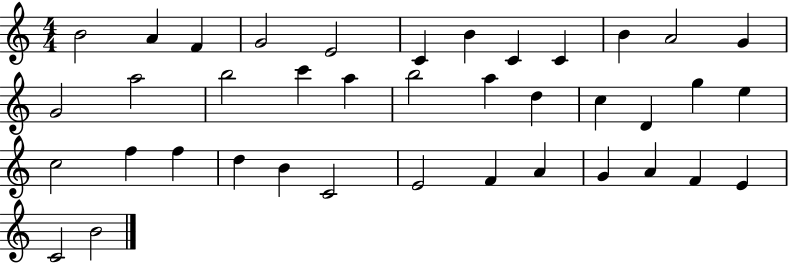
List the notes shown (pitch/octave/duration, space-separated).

B4/h A4/q F4/q G4/h E4/h C4/q B4/q C4/q C4/q B4/q A4/h G4/q G4/h A5/h B5/h C6/q A5/q B5/h A5/q D5/q C5/q D4/q G5/q E5/q C5/h F5/q F5/q D5/q B4/q C4/h E4/h F4/q A4/q G4/q A4/q F4/q E4/q C4/h B4/h